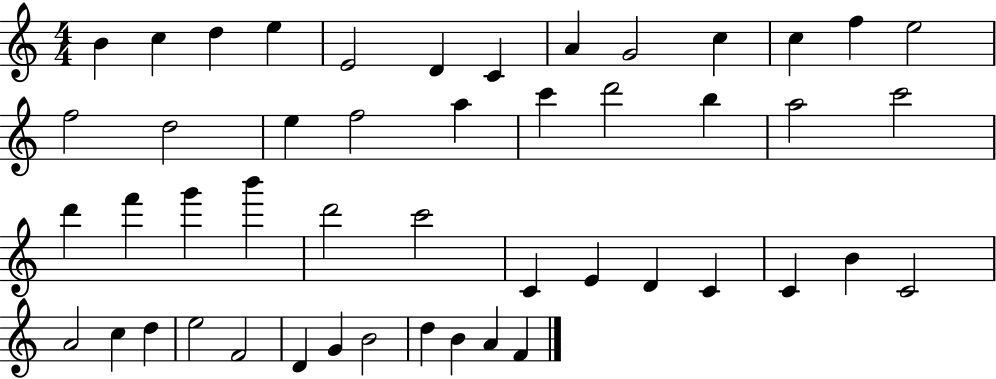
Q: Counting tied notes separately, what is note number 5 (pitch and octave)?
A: E4